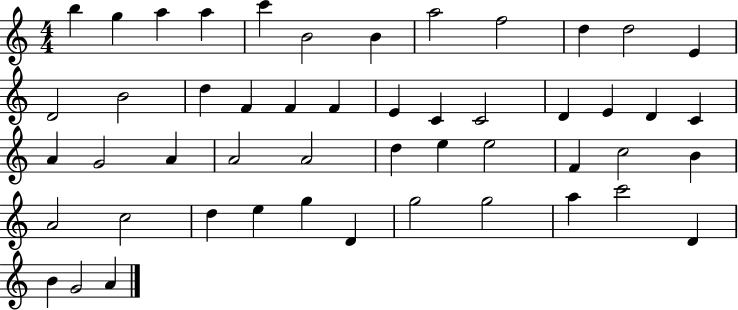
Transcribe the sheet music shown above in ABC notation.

X:1
T:
M:4/4
L:1/8
K:C
b2 g2 a2 a2 | c'2 B4 B2 | a4 f4 | d2 d4 E2 |
D4 B4 | d2 F2 F2 F2 | E2 C2 C4 | D2 E2 D2 C2 |
A2 G4 A2 | A4 A4 | d2 e2 e4 | F2 c4 B2 |
A4 c4 | d2 e2 g2 D2 | g4 g4 | a2 c'4 D2 |
B2 G4 A2 |]